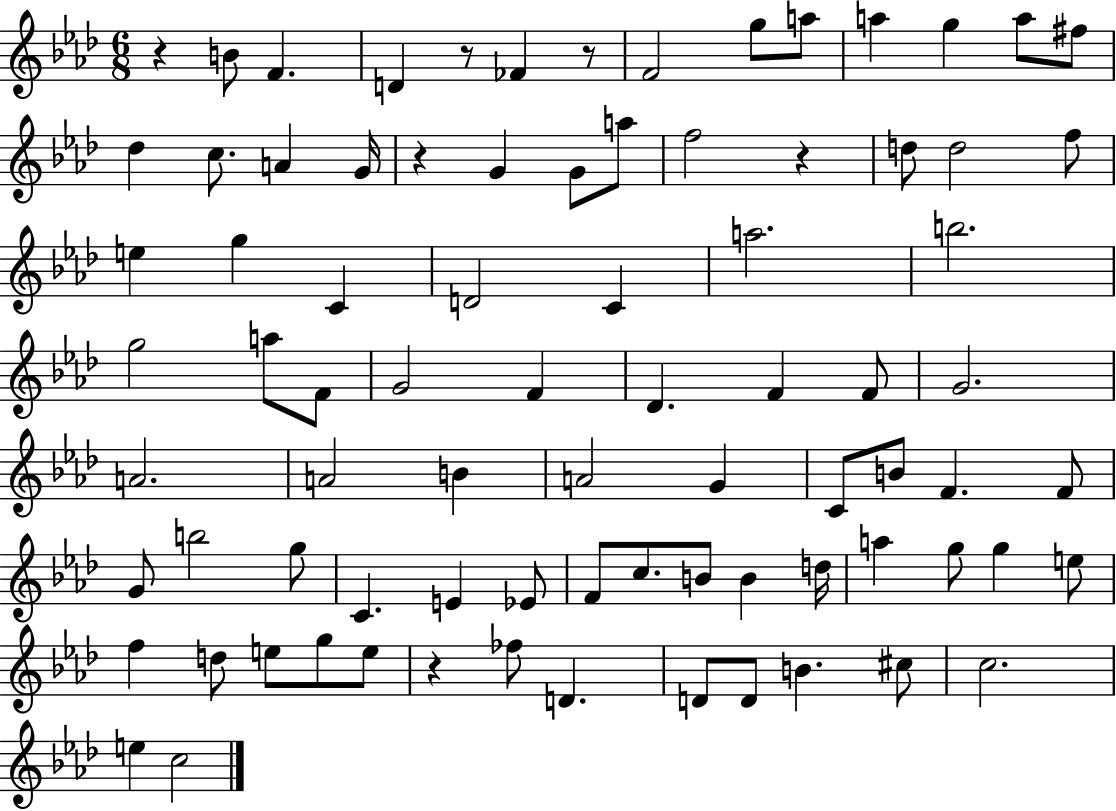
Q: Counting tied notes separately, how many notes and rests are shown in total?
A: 82